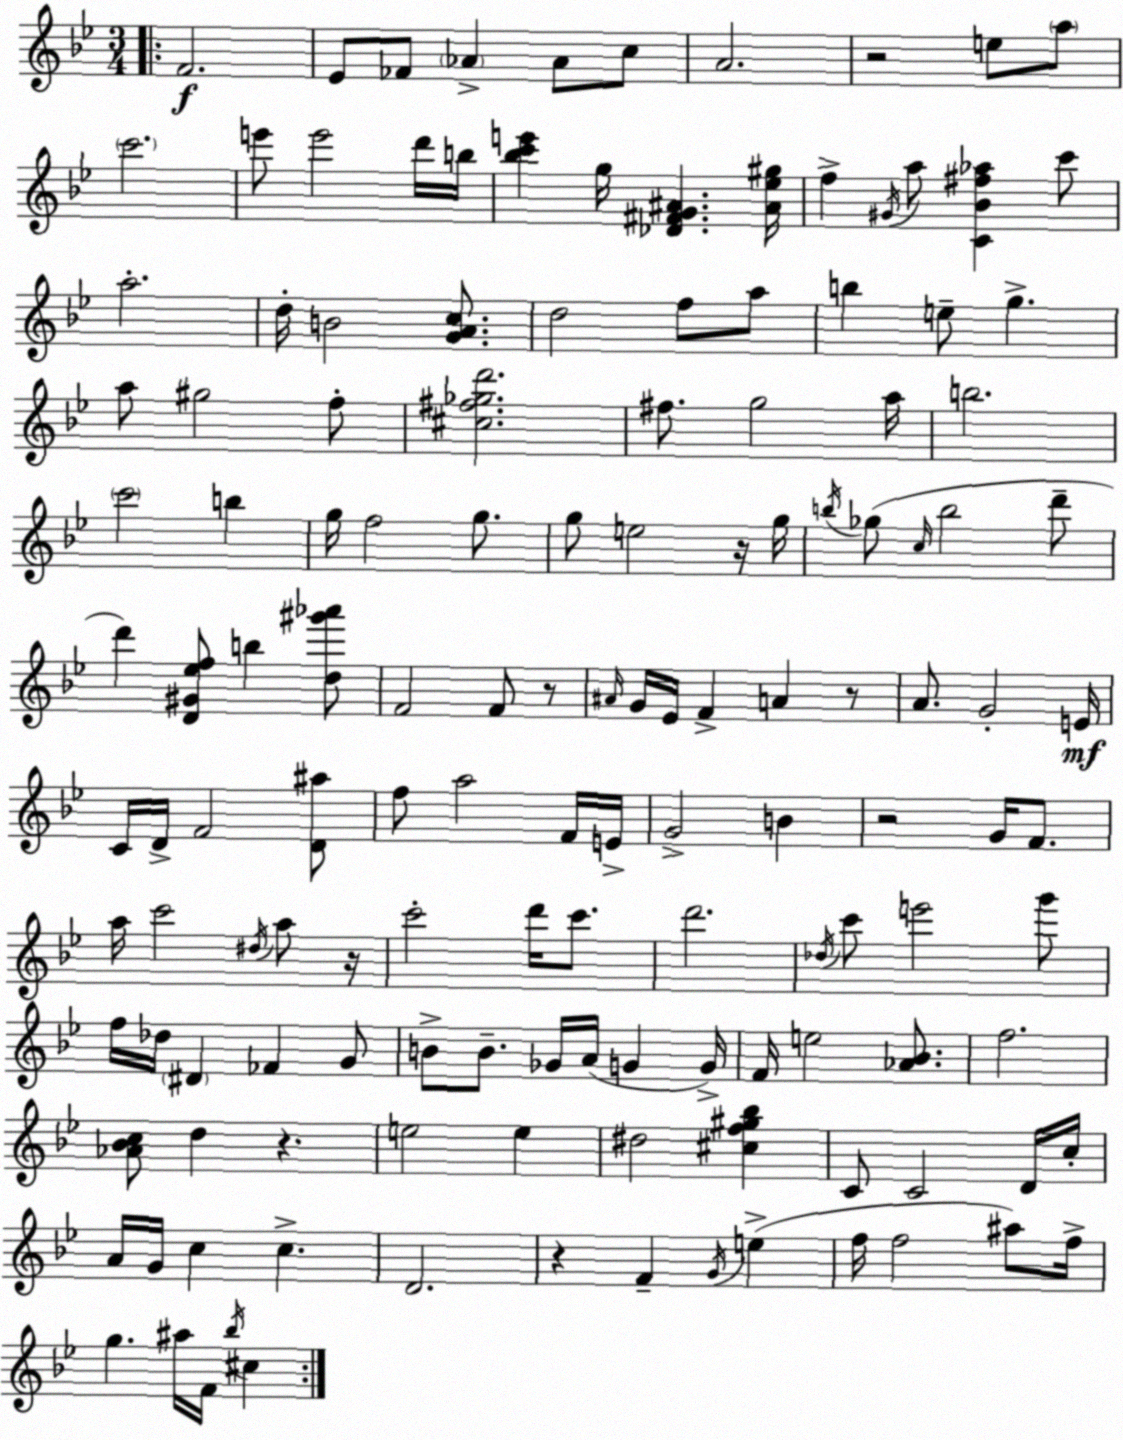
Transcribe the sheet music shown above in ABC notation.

X:1
T:
M:3/4
L:1/8
K:Gm
|: !f!F6 | E _F !accent!_A2 _A c | A6 | z4 =e a |
c'6 | =e' =e'4 d'/2 =b/2 | [bc'=e']2 g/2 [_D^FG^A]3 [^A_e^g]/2 | !accent!f2 {/^G/2} a [CB^f_a]2 c' |
.a6 | .d/2 =B4 [GAc]3/2 | d4 f a | =b2 !tenuto!=e !accent!g3 |
a ^g4 .f | [^c^f_gd']6 | ^f3/2 g4 a/2 | =b6 |
c'4 =b2 | g/2 f4 g3/2 | g =e4 z/2 g/2 | {/=b/2} (_g {c/2} =b4 !tenuto!d' |
d'2) [D^Gef] =b2 [d^g'_a'] | F4 F z | {^A/2} G/2 E/2 !accent!F2 =A2 z | A3/2 .G4 !mf!=E/2 |
C/2 !accent!D/2 F4 [D^a] | f a4 F/2 !accent!=E/2 | !accent!G4 =B2 | z4 G/2 F3/2 |
a/2 c'4 {/^d/2} a z/2 | .c'4 d'/2 c'3/2 | d'6 | {/_d/2} c' =e'4 g' |
f/2 _d/2 ^D2 _F2 G | !accent!=B !tenuto!=B3/2 _G/2 (A/2 =G2 !accent!=G/2) | F/2 =e4 [_AB]3/2 | f6 |
[_ABc] d2 z3 | =e4 =e2 | ^d4 [^cf^gb]2 | C C4 D/2 .c/2 |
A/2 G/2 c2 !accent!c3 | D6 | z2 !tenuto!F2 {/G/2} (!accent!=e2 | f/2 f4 ^a) !accent!f/2 |
g3 ^a/2 F/2 {/b/2} ^c2 :|